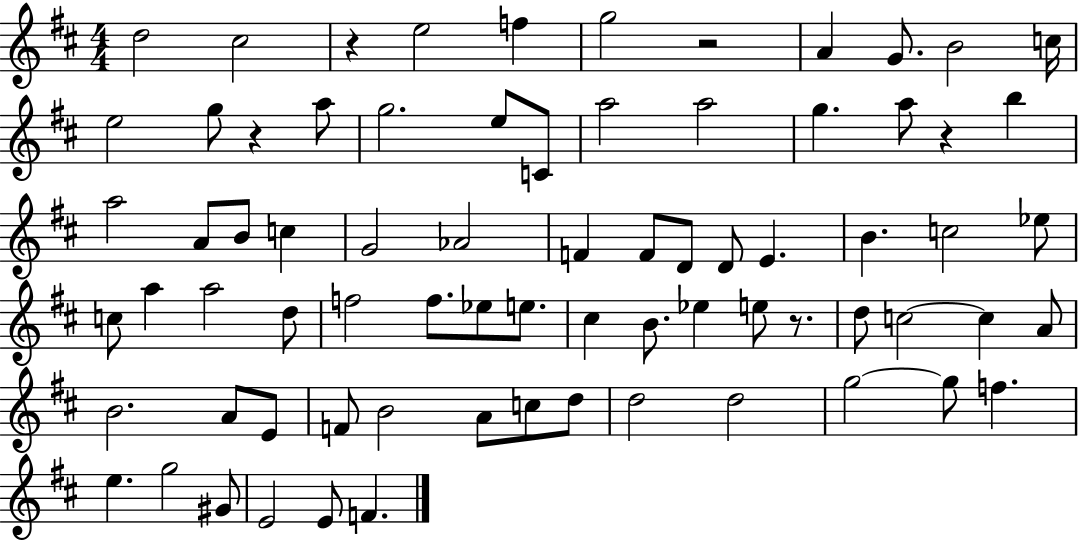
D5/h C#5/h R/q E5/h F5/q G5/h R/h A4/q G4/e. B4/h C5/s E5/h G5/e R/q A5/e G5/h. E5/e C4/e A5/h A5/h G5/q. A5/e R/q B5/q A5/h A4/e B4/e C5/q G4/h Ab4/h F4/q F4/e D4/e D4/e E4/q. B4/q. C5/h Eb5/e C5/e A5/q A5/h D5/e F5/h F5/e. Eb5/e E5/e. C#5/q B4/e. Eb5/q E5/e R/e. D5/e C5/h C5/q A4/e B4/h. A4/e E4/e F4/e B4/h A4/e C5/e D5/e D5/h D5/h G5/h G5/e F5/q. E5/q. G5/h G#4/e E4/h E4/e F4/q.